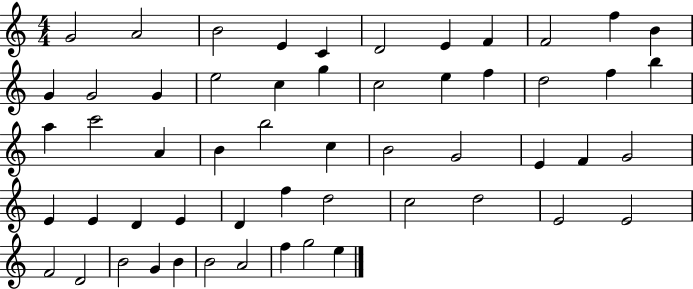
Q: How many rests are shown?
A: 0